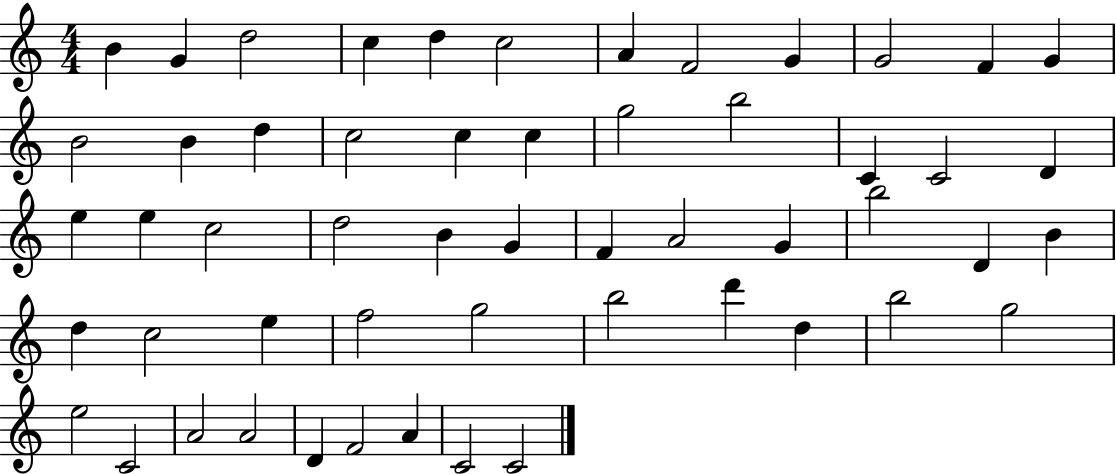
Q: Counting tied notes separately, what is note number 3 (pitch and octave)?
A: D5